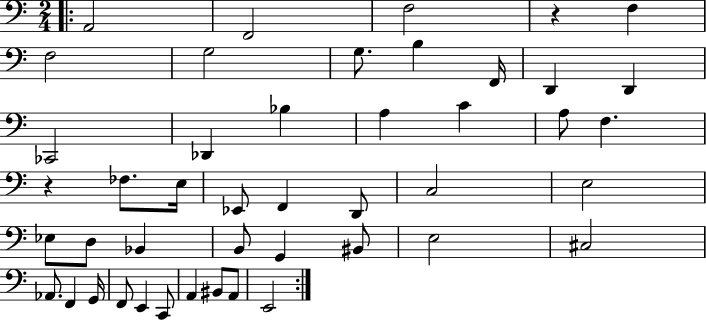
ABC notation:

X:1
T:
M:2/4
L:1/8
K:C clef=bass
|: A,,4 | F,,4 | F,4 | z2 F,2 |
F,4 | G,4 | G,3/2 B,2 F,,/2 | D,,2 D,,2 |
_C,,4 | _D,,2 _B,2 | A,2 C2 | A, F,3 |
z2 _F,3/2 E,/2 | _E,, F,,2 D,, | C,4 | E,4 |
_E, D, _B,,2 | B,, G,,2 ^B,, | E,4 | ^C,4 |
_A,,3/2 F,,2 G,,/2 | F,, E,,2 C,, | A,,2 ^B,, A,, | E,,4 :|